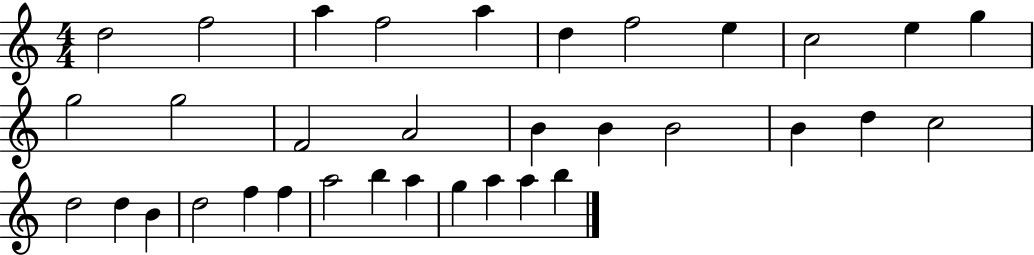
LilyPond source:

{
  \clef treble
  \numericTimeSignature
  \time 4/4
  \key c \major
  d''2 f''2 | a''4 f''2 a''4 | d''4 f''2 e''4 | c''2 e''4 g''4 | \break g''2 g''2 | f'2 a'2 | b'4 b'4 b'2 | b'4 d''4 c''2 | \break d''2 d''4 b'4 | d''2 f''4 f''4 | a''2 b''4 a''4 | g''4 a''4 a''4 b''4 | \break \bar "|."
}